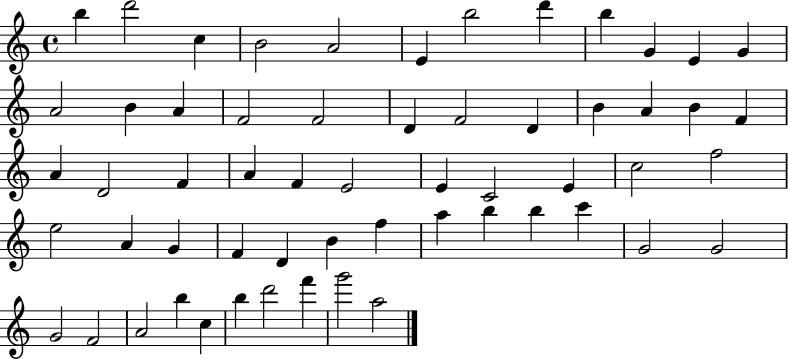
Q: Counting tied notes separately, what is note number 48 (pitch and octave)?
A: G4